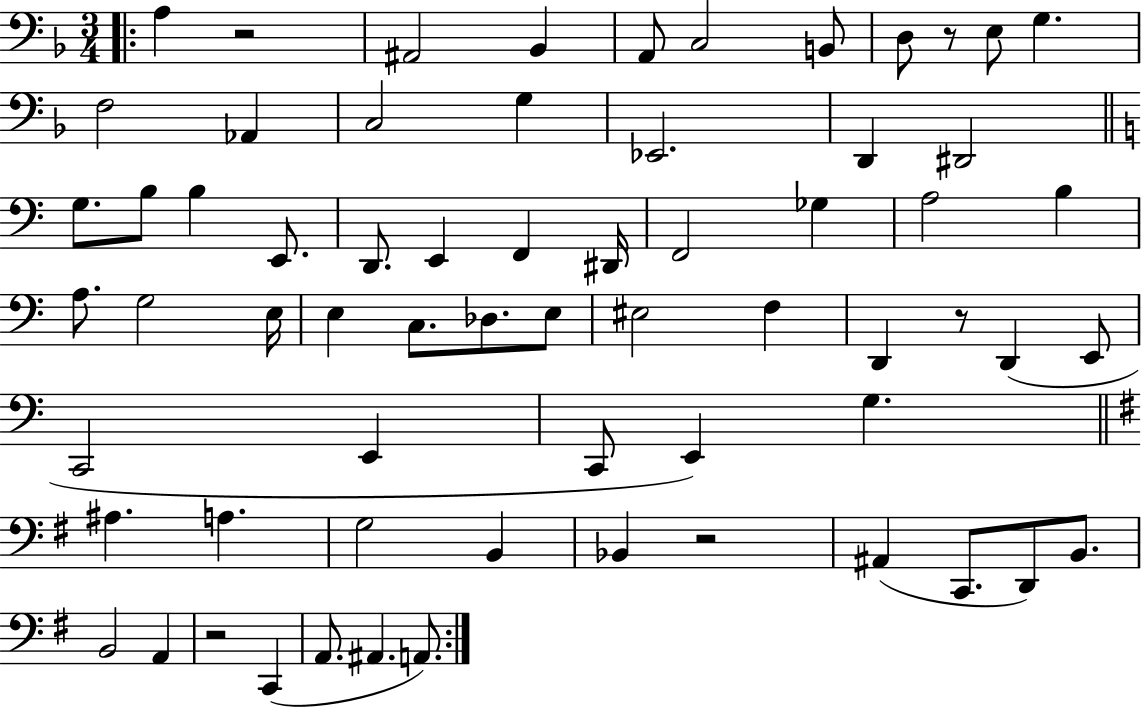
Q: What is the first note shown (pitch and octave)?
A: A3